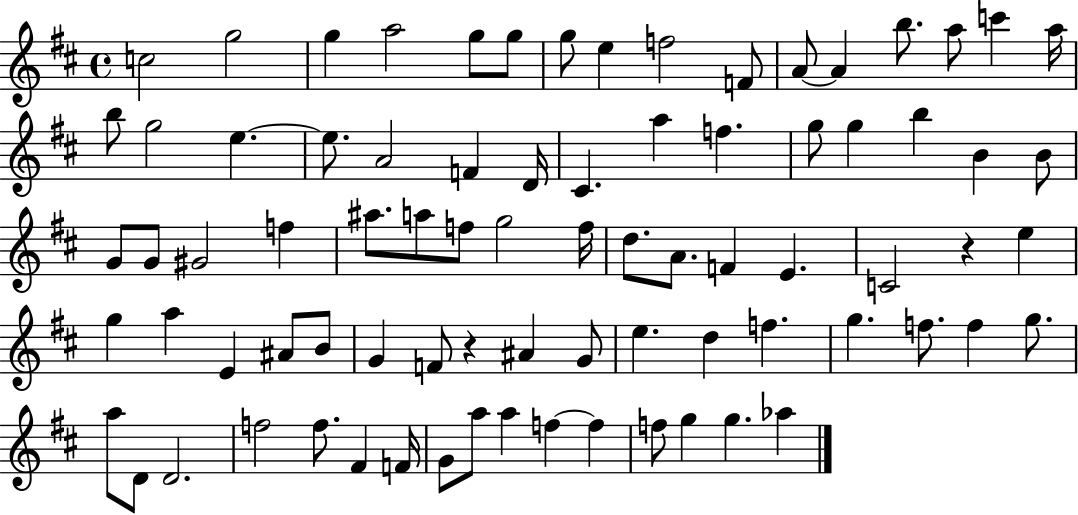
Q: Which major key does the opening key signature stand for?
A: D major